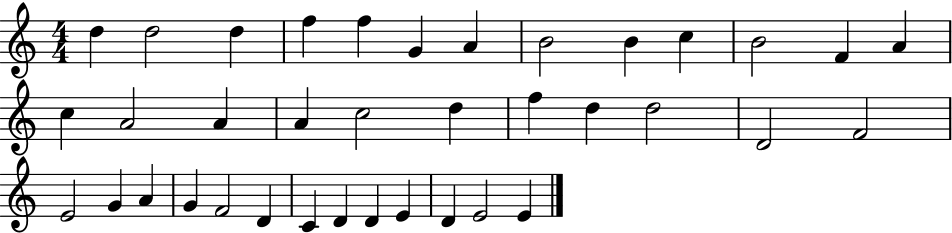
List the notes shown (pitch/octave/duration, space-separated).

D5/q D5/h D5/q F5/q F5/q G4/q A4/q B4/h B4/q C5/q B4/h F4/q A4/q C5/q A4/h A4/q A4/q C5/h D5/q F5/q D5/q D5/h D4/h F4/h E4/h G4/q A4/q G4/q F4/h D4/q C4/q D4/q D4/q E4/q D4/q E4/h E4/q